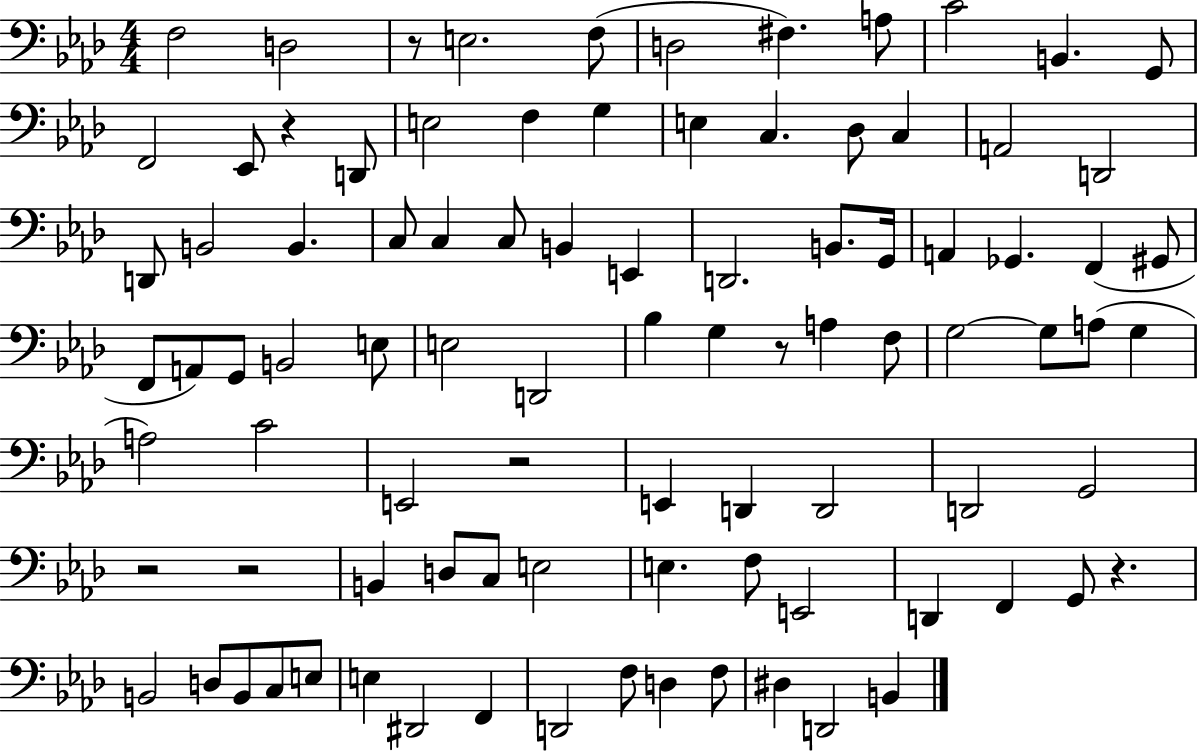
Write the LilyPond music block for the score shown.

{
  \clef bass
  \numericTimeSignature
  \time 4/4
  \key aes \major
  f2 d2 | r8 e2. f8( | d2 fis4.) a8 | c'2 b,4. g,8 | \break f,2 ees,8 r4 d,8 | e2 f4 g4 | e4 c4. des8 c4 | a,2 d,2 | \break d,8 b,2 b,4. | c8 c4 c8 b,4 e,4 | d,2. b,8. g,16 | a,4 ges,4. f,4( gis,8 | \break f,8 a,8) g,8 b,2 e8 | e2 d,2 | bes4 g4 r8 a4 f8 | g2~ g8 a8( g4 | \break a2) c'2 | e,2 r2 | e,4 d,4 d,2 | d,2 g,2 | \break r2 r2 | b,4 d8 c8 e2 | e4. f8 e,2 | d,4 f,4 g,8 r4. | \break b,2 d8 b,8 c8 e8 | e4 dis,2 f,4 | d,2 f8 d4 f8 | dis4 d,2 b,4 | \break \bar "|."
}